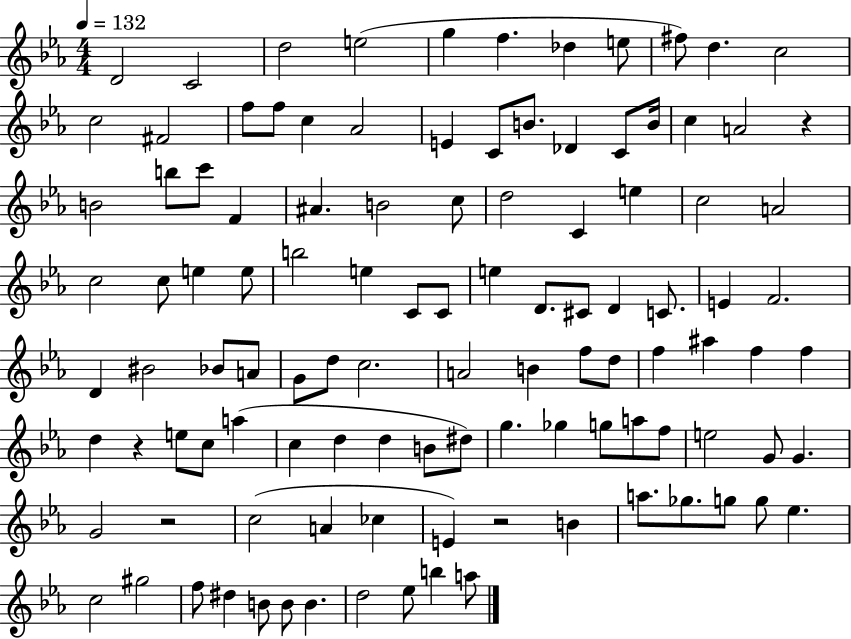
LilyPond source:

{
  \clef treble
  \numericTimeSignature
  \time 4/4
  \key ees \major
  \tempo 4 = 132
  d'2 c'2 | d''2 e''2( | g''4 f''4. des''4 e''8 | fis''8) d''4. c''2 | \break c''2 fis'2 | f''8 f''8 c''4 aes'2 | e'4 c'8 b'8. des'4 c'8 b'16 | c''4 a'2 r4 | \break b'2 b''8 c'''8 f'4 | ais'4. b'2 c''8 | d''2 c'4 e''4 | c''2 a'2 | \break c''2 c''8 e''4 e''8 | b''2 e''4 c'8 c'8 | e''4 d'8. cis'8 d'4 c'8. | e'4 f'2. | \break d'4 bis'2 bes'8 a'8 | g'8 d''8 c''2. | a'2 b'4 f''8 d''8 | f''4 ais''4 f''4 f''4 | \break d''4 r4 e''8 c''8 a''4( | c''4 d''4 d''4 b'8 dis''8) | g''4. ges''4 g''8 a''8 f''8 | e''2 g'8 g'4. | \break g'2 r2 | c''2( a'4 ces''4 | e'4) r2 b'4 | a''8. ges''8. g''8 g''8 ees''4. | \break c''2 gis''2 | f''8 dis''4 b'8 b'8 b'4. | d''2 ees''8 b''4 a''8 | \bar "|."
}